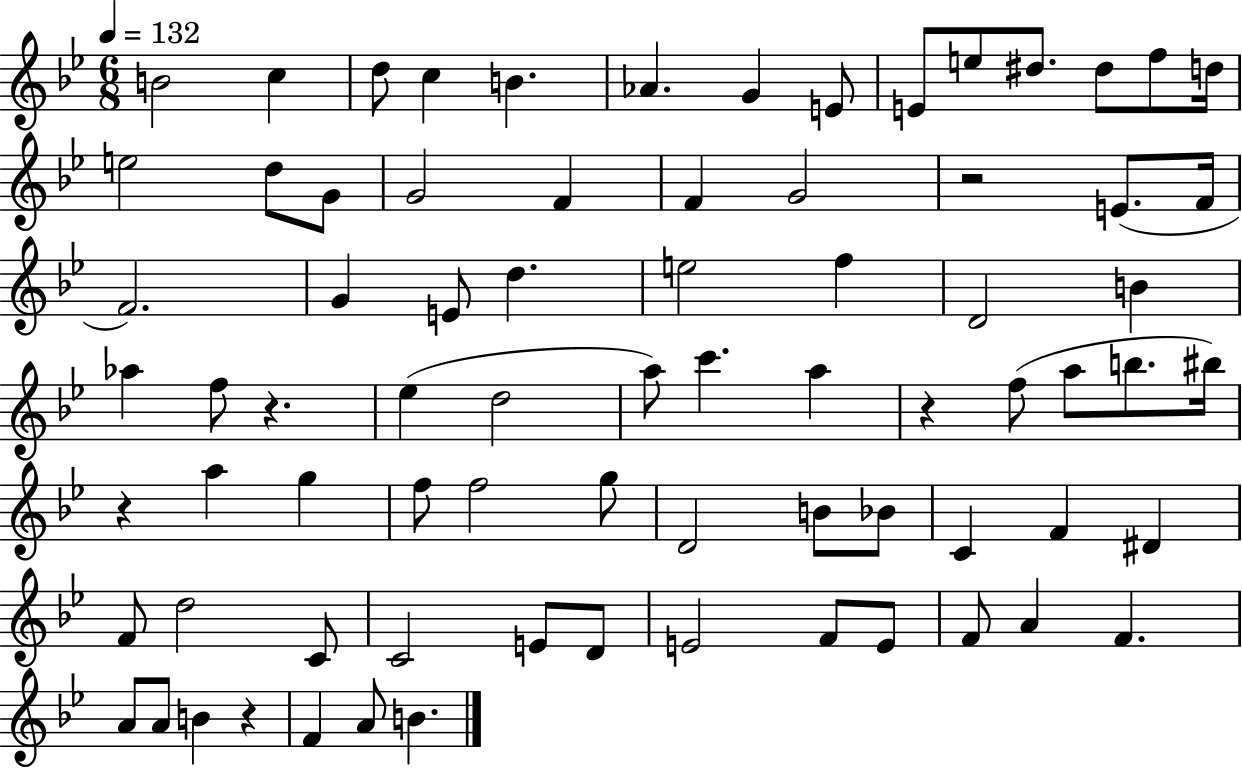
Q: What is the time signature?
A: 6/8